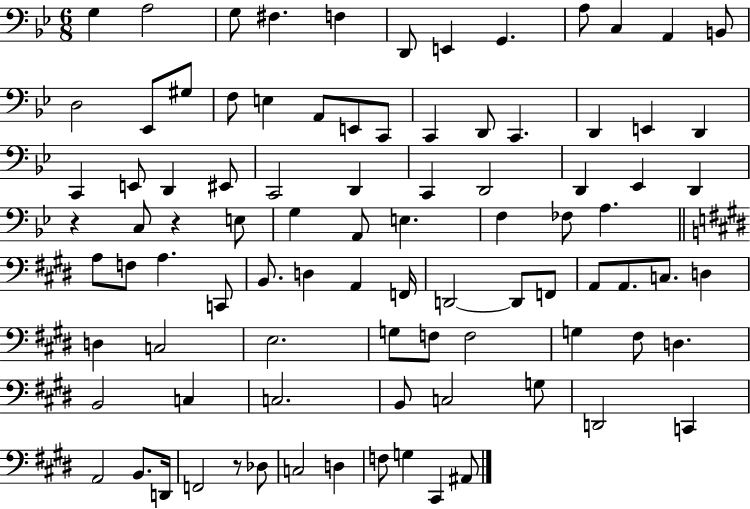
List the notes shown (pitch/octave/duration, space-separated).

G3/q A3/h G3/e F#3/q. F3/q D2/e E2/q G2/q. A3/e C3/q A2/q B2/e D3/h Eb2/e G#3/e F3/e E3/q A2/e E2/e C2/e C2/q D2/e C2/q. D2/q E2/q D2/q C2/q E2/e D2/q E#2/e C2/h D2/q C2/q D2/h D2/q Eb2/q D2/q R/q C3/e R/q E3/e G3/q A2/e E3/q. F3/q Fb3/e A3/q. A3/e F3/e A3/q. C2/e B2/e. D3/q A2/q F2/s D2/h D2/e F2/e A2/e A2/e. C3/e. D3/q D3/q C3/h E3/h. G3/e F3/e F3/h G3/q F#3/e D3/q. B2/h C3/q C3/h. B2/e C3/h G3/e D2/h C2/q A2/h B2/e. D2/s F2/h R/e Db3/e C3/h D3/q F3/e G3/q C#2/q A#2/e